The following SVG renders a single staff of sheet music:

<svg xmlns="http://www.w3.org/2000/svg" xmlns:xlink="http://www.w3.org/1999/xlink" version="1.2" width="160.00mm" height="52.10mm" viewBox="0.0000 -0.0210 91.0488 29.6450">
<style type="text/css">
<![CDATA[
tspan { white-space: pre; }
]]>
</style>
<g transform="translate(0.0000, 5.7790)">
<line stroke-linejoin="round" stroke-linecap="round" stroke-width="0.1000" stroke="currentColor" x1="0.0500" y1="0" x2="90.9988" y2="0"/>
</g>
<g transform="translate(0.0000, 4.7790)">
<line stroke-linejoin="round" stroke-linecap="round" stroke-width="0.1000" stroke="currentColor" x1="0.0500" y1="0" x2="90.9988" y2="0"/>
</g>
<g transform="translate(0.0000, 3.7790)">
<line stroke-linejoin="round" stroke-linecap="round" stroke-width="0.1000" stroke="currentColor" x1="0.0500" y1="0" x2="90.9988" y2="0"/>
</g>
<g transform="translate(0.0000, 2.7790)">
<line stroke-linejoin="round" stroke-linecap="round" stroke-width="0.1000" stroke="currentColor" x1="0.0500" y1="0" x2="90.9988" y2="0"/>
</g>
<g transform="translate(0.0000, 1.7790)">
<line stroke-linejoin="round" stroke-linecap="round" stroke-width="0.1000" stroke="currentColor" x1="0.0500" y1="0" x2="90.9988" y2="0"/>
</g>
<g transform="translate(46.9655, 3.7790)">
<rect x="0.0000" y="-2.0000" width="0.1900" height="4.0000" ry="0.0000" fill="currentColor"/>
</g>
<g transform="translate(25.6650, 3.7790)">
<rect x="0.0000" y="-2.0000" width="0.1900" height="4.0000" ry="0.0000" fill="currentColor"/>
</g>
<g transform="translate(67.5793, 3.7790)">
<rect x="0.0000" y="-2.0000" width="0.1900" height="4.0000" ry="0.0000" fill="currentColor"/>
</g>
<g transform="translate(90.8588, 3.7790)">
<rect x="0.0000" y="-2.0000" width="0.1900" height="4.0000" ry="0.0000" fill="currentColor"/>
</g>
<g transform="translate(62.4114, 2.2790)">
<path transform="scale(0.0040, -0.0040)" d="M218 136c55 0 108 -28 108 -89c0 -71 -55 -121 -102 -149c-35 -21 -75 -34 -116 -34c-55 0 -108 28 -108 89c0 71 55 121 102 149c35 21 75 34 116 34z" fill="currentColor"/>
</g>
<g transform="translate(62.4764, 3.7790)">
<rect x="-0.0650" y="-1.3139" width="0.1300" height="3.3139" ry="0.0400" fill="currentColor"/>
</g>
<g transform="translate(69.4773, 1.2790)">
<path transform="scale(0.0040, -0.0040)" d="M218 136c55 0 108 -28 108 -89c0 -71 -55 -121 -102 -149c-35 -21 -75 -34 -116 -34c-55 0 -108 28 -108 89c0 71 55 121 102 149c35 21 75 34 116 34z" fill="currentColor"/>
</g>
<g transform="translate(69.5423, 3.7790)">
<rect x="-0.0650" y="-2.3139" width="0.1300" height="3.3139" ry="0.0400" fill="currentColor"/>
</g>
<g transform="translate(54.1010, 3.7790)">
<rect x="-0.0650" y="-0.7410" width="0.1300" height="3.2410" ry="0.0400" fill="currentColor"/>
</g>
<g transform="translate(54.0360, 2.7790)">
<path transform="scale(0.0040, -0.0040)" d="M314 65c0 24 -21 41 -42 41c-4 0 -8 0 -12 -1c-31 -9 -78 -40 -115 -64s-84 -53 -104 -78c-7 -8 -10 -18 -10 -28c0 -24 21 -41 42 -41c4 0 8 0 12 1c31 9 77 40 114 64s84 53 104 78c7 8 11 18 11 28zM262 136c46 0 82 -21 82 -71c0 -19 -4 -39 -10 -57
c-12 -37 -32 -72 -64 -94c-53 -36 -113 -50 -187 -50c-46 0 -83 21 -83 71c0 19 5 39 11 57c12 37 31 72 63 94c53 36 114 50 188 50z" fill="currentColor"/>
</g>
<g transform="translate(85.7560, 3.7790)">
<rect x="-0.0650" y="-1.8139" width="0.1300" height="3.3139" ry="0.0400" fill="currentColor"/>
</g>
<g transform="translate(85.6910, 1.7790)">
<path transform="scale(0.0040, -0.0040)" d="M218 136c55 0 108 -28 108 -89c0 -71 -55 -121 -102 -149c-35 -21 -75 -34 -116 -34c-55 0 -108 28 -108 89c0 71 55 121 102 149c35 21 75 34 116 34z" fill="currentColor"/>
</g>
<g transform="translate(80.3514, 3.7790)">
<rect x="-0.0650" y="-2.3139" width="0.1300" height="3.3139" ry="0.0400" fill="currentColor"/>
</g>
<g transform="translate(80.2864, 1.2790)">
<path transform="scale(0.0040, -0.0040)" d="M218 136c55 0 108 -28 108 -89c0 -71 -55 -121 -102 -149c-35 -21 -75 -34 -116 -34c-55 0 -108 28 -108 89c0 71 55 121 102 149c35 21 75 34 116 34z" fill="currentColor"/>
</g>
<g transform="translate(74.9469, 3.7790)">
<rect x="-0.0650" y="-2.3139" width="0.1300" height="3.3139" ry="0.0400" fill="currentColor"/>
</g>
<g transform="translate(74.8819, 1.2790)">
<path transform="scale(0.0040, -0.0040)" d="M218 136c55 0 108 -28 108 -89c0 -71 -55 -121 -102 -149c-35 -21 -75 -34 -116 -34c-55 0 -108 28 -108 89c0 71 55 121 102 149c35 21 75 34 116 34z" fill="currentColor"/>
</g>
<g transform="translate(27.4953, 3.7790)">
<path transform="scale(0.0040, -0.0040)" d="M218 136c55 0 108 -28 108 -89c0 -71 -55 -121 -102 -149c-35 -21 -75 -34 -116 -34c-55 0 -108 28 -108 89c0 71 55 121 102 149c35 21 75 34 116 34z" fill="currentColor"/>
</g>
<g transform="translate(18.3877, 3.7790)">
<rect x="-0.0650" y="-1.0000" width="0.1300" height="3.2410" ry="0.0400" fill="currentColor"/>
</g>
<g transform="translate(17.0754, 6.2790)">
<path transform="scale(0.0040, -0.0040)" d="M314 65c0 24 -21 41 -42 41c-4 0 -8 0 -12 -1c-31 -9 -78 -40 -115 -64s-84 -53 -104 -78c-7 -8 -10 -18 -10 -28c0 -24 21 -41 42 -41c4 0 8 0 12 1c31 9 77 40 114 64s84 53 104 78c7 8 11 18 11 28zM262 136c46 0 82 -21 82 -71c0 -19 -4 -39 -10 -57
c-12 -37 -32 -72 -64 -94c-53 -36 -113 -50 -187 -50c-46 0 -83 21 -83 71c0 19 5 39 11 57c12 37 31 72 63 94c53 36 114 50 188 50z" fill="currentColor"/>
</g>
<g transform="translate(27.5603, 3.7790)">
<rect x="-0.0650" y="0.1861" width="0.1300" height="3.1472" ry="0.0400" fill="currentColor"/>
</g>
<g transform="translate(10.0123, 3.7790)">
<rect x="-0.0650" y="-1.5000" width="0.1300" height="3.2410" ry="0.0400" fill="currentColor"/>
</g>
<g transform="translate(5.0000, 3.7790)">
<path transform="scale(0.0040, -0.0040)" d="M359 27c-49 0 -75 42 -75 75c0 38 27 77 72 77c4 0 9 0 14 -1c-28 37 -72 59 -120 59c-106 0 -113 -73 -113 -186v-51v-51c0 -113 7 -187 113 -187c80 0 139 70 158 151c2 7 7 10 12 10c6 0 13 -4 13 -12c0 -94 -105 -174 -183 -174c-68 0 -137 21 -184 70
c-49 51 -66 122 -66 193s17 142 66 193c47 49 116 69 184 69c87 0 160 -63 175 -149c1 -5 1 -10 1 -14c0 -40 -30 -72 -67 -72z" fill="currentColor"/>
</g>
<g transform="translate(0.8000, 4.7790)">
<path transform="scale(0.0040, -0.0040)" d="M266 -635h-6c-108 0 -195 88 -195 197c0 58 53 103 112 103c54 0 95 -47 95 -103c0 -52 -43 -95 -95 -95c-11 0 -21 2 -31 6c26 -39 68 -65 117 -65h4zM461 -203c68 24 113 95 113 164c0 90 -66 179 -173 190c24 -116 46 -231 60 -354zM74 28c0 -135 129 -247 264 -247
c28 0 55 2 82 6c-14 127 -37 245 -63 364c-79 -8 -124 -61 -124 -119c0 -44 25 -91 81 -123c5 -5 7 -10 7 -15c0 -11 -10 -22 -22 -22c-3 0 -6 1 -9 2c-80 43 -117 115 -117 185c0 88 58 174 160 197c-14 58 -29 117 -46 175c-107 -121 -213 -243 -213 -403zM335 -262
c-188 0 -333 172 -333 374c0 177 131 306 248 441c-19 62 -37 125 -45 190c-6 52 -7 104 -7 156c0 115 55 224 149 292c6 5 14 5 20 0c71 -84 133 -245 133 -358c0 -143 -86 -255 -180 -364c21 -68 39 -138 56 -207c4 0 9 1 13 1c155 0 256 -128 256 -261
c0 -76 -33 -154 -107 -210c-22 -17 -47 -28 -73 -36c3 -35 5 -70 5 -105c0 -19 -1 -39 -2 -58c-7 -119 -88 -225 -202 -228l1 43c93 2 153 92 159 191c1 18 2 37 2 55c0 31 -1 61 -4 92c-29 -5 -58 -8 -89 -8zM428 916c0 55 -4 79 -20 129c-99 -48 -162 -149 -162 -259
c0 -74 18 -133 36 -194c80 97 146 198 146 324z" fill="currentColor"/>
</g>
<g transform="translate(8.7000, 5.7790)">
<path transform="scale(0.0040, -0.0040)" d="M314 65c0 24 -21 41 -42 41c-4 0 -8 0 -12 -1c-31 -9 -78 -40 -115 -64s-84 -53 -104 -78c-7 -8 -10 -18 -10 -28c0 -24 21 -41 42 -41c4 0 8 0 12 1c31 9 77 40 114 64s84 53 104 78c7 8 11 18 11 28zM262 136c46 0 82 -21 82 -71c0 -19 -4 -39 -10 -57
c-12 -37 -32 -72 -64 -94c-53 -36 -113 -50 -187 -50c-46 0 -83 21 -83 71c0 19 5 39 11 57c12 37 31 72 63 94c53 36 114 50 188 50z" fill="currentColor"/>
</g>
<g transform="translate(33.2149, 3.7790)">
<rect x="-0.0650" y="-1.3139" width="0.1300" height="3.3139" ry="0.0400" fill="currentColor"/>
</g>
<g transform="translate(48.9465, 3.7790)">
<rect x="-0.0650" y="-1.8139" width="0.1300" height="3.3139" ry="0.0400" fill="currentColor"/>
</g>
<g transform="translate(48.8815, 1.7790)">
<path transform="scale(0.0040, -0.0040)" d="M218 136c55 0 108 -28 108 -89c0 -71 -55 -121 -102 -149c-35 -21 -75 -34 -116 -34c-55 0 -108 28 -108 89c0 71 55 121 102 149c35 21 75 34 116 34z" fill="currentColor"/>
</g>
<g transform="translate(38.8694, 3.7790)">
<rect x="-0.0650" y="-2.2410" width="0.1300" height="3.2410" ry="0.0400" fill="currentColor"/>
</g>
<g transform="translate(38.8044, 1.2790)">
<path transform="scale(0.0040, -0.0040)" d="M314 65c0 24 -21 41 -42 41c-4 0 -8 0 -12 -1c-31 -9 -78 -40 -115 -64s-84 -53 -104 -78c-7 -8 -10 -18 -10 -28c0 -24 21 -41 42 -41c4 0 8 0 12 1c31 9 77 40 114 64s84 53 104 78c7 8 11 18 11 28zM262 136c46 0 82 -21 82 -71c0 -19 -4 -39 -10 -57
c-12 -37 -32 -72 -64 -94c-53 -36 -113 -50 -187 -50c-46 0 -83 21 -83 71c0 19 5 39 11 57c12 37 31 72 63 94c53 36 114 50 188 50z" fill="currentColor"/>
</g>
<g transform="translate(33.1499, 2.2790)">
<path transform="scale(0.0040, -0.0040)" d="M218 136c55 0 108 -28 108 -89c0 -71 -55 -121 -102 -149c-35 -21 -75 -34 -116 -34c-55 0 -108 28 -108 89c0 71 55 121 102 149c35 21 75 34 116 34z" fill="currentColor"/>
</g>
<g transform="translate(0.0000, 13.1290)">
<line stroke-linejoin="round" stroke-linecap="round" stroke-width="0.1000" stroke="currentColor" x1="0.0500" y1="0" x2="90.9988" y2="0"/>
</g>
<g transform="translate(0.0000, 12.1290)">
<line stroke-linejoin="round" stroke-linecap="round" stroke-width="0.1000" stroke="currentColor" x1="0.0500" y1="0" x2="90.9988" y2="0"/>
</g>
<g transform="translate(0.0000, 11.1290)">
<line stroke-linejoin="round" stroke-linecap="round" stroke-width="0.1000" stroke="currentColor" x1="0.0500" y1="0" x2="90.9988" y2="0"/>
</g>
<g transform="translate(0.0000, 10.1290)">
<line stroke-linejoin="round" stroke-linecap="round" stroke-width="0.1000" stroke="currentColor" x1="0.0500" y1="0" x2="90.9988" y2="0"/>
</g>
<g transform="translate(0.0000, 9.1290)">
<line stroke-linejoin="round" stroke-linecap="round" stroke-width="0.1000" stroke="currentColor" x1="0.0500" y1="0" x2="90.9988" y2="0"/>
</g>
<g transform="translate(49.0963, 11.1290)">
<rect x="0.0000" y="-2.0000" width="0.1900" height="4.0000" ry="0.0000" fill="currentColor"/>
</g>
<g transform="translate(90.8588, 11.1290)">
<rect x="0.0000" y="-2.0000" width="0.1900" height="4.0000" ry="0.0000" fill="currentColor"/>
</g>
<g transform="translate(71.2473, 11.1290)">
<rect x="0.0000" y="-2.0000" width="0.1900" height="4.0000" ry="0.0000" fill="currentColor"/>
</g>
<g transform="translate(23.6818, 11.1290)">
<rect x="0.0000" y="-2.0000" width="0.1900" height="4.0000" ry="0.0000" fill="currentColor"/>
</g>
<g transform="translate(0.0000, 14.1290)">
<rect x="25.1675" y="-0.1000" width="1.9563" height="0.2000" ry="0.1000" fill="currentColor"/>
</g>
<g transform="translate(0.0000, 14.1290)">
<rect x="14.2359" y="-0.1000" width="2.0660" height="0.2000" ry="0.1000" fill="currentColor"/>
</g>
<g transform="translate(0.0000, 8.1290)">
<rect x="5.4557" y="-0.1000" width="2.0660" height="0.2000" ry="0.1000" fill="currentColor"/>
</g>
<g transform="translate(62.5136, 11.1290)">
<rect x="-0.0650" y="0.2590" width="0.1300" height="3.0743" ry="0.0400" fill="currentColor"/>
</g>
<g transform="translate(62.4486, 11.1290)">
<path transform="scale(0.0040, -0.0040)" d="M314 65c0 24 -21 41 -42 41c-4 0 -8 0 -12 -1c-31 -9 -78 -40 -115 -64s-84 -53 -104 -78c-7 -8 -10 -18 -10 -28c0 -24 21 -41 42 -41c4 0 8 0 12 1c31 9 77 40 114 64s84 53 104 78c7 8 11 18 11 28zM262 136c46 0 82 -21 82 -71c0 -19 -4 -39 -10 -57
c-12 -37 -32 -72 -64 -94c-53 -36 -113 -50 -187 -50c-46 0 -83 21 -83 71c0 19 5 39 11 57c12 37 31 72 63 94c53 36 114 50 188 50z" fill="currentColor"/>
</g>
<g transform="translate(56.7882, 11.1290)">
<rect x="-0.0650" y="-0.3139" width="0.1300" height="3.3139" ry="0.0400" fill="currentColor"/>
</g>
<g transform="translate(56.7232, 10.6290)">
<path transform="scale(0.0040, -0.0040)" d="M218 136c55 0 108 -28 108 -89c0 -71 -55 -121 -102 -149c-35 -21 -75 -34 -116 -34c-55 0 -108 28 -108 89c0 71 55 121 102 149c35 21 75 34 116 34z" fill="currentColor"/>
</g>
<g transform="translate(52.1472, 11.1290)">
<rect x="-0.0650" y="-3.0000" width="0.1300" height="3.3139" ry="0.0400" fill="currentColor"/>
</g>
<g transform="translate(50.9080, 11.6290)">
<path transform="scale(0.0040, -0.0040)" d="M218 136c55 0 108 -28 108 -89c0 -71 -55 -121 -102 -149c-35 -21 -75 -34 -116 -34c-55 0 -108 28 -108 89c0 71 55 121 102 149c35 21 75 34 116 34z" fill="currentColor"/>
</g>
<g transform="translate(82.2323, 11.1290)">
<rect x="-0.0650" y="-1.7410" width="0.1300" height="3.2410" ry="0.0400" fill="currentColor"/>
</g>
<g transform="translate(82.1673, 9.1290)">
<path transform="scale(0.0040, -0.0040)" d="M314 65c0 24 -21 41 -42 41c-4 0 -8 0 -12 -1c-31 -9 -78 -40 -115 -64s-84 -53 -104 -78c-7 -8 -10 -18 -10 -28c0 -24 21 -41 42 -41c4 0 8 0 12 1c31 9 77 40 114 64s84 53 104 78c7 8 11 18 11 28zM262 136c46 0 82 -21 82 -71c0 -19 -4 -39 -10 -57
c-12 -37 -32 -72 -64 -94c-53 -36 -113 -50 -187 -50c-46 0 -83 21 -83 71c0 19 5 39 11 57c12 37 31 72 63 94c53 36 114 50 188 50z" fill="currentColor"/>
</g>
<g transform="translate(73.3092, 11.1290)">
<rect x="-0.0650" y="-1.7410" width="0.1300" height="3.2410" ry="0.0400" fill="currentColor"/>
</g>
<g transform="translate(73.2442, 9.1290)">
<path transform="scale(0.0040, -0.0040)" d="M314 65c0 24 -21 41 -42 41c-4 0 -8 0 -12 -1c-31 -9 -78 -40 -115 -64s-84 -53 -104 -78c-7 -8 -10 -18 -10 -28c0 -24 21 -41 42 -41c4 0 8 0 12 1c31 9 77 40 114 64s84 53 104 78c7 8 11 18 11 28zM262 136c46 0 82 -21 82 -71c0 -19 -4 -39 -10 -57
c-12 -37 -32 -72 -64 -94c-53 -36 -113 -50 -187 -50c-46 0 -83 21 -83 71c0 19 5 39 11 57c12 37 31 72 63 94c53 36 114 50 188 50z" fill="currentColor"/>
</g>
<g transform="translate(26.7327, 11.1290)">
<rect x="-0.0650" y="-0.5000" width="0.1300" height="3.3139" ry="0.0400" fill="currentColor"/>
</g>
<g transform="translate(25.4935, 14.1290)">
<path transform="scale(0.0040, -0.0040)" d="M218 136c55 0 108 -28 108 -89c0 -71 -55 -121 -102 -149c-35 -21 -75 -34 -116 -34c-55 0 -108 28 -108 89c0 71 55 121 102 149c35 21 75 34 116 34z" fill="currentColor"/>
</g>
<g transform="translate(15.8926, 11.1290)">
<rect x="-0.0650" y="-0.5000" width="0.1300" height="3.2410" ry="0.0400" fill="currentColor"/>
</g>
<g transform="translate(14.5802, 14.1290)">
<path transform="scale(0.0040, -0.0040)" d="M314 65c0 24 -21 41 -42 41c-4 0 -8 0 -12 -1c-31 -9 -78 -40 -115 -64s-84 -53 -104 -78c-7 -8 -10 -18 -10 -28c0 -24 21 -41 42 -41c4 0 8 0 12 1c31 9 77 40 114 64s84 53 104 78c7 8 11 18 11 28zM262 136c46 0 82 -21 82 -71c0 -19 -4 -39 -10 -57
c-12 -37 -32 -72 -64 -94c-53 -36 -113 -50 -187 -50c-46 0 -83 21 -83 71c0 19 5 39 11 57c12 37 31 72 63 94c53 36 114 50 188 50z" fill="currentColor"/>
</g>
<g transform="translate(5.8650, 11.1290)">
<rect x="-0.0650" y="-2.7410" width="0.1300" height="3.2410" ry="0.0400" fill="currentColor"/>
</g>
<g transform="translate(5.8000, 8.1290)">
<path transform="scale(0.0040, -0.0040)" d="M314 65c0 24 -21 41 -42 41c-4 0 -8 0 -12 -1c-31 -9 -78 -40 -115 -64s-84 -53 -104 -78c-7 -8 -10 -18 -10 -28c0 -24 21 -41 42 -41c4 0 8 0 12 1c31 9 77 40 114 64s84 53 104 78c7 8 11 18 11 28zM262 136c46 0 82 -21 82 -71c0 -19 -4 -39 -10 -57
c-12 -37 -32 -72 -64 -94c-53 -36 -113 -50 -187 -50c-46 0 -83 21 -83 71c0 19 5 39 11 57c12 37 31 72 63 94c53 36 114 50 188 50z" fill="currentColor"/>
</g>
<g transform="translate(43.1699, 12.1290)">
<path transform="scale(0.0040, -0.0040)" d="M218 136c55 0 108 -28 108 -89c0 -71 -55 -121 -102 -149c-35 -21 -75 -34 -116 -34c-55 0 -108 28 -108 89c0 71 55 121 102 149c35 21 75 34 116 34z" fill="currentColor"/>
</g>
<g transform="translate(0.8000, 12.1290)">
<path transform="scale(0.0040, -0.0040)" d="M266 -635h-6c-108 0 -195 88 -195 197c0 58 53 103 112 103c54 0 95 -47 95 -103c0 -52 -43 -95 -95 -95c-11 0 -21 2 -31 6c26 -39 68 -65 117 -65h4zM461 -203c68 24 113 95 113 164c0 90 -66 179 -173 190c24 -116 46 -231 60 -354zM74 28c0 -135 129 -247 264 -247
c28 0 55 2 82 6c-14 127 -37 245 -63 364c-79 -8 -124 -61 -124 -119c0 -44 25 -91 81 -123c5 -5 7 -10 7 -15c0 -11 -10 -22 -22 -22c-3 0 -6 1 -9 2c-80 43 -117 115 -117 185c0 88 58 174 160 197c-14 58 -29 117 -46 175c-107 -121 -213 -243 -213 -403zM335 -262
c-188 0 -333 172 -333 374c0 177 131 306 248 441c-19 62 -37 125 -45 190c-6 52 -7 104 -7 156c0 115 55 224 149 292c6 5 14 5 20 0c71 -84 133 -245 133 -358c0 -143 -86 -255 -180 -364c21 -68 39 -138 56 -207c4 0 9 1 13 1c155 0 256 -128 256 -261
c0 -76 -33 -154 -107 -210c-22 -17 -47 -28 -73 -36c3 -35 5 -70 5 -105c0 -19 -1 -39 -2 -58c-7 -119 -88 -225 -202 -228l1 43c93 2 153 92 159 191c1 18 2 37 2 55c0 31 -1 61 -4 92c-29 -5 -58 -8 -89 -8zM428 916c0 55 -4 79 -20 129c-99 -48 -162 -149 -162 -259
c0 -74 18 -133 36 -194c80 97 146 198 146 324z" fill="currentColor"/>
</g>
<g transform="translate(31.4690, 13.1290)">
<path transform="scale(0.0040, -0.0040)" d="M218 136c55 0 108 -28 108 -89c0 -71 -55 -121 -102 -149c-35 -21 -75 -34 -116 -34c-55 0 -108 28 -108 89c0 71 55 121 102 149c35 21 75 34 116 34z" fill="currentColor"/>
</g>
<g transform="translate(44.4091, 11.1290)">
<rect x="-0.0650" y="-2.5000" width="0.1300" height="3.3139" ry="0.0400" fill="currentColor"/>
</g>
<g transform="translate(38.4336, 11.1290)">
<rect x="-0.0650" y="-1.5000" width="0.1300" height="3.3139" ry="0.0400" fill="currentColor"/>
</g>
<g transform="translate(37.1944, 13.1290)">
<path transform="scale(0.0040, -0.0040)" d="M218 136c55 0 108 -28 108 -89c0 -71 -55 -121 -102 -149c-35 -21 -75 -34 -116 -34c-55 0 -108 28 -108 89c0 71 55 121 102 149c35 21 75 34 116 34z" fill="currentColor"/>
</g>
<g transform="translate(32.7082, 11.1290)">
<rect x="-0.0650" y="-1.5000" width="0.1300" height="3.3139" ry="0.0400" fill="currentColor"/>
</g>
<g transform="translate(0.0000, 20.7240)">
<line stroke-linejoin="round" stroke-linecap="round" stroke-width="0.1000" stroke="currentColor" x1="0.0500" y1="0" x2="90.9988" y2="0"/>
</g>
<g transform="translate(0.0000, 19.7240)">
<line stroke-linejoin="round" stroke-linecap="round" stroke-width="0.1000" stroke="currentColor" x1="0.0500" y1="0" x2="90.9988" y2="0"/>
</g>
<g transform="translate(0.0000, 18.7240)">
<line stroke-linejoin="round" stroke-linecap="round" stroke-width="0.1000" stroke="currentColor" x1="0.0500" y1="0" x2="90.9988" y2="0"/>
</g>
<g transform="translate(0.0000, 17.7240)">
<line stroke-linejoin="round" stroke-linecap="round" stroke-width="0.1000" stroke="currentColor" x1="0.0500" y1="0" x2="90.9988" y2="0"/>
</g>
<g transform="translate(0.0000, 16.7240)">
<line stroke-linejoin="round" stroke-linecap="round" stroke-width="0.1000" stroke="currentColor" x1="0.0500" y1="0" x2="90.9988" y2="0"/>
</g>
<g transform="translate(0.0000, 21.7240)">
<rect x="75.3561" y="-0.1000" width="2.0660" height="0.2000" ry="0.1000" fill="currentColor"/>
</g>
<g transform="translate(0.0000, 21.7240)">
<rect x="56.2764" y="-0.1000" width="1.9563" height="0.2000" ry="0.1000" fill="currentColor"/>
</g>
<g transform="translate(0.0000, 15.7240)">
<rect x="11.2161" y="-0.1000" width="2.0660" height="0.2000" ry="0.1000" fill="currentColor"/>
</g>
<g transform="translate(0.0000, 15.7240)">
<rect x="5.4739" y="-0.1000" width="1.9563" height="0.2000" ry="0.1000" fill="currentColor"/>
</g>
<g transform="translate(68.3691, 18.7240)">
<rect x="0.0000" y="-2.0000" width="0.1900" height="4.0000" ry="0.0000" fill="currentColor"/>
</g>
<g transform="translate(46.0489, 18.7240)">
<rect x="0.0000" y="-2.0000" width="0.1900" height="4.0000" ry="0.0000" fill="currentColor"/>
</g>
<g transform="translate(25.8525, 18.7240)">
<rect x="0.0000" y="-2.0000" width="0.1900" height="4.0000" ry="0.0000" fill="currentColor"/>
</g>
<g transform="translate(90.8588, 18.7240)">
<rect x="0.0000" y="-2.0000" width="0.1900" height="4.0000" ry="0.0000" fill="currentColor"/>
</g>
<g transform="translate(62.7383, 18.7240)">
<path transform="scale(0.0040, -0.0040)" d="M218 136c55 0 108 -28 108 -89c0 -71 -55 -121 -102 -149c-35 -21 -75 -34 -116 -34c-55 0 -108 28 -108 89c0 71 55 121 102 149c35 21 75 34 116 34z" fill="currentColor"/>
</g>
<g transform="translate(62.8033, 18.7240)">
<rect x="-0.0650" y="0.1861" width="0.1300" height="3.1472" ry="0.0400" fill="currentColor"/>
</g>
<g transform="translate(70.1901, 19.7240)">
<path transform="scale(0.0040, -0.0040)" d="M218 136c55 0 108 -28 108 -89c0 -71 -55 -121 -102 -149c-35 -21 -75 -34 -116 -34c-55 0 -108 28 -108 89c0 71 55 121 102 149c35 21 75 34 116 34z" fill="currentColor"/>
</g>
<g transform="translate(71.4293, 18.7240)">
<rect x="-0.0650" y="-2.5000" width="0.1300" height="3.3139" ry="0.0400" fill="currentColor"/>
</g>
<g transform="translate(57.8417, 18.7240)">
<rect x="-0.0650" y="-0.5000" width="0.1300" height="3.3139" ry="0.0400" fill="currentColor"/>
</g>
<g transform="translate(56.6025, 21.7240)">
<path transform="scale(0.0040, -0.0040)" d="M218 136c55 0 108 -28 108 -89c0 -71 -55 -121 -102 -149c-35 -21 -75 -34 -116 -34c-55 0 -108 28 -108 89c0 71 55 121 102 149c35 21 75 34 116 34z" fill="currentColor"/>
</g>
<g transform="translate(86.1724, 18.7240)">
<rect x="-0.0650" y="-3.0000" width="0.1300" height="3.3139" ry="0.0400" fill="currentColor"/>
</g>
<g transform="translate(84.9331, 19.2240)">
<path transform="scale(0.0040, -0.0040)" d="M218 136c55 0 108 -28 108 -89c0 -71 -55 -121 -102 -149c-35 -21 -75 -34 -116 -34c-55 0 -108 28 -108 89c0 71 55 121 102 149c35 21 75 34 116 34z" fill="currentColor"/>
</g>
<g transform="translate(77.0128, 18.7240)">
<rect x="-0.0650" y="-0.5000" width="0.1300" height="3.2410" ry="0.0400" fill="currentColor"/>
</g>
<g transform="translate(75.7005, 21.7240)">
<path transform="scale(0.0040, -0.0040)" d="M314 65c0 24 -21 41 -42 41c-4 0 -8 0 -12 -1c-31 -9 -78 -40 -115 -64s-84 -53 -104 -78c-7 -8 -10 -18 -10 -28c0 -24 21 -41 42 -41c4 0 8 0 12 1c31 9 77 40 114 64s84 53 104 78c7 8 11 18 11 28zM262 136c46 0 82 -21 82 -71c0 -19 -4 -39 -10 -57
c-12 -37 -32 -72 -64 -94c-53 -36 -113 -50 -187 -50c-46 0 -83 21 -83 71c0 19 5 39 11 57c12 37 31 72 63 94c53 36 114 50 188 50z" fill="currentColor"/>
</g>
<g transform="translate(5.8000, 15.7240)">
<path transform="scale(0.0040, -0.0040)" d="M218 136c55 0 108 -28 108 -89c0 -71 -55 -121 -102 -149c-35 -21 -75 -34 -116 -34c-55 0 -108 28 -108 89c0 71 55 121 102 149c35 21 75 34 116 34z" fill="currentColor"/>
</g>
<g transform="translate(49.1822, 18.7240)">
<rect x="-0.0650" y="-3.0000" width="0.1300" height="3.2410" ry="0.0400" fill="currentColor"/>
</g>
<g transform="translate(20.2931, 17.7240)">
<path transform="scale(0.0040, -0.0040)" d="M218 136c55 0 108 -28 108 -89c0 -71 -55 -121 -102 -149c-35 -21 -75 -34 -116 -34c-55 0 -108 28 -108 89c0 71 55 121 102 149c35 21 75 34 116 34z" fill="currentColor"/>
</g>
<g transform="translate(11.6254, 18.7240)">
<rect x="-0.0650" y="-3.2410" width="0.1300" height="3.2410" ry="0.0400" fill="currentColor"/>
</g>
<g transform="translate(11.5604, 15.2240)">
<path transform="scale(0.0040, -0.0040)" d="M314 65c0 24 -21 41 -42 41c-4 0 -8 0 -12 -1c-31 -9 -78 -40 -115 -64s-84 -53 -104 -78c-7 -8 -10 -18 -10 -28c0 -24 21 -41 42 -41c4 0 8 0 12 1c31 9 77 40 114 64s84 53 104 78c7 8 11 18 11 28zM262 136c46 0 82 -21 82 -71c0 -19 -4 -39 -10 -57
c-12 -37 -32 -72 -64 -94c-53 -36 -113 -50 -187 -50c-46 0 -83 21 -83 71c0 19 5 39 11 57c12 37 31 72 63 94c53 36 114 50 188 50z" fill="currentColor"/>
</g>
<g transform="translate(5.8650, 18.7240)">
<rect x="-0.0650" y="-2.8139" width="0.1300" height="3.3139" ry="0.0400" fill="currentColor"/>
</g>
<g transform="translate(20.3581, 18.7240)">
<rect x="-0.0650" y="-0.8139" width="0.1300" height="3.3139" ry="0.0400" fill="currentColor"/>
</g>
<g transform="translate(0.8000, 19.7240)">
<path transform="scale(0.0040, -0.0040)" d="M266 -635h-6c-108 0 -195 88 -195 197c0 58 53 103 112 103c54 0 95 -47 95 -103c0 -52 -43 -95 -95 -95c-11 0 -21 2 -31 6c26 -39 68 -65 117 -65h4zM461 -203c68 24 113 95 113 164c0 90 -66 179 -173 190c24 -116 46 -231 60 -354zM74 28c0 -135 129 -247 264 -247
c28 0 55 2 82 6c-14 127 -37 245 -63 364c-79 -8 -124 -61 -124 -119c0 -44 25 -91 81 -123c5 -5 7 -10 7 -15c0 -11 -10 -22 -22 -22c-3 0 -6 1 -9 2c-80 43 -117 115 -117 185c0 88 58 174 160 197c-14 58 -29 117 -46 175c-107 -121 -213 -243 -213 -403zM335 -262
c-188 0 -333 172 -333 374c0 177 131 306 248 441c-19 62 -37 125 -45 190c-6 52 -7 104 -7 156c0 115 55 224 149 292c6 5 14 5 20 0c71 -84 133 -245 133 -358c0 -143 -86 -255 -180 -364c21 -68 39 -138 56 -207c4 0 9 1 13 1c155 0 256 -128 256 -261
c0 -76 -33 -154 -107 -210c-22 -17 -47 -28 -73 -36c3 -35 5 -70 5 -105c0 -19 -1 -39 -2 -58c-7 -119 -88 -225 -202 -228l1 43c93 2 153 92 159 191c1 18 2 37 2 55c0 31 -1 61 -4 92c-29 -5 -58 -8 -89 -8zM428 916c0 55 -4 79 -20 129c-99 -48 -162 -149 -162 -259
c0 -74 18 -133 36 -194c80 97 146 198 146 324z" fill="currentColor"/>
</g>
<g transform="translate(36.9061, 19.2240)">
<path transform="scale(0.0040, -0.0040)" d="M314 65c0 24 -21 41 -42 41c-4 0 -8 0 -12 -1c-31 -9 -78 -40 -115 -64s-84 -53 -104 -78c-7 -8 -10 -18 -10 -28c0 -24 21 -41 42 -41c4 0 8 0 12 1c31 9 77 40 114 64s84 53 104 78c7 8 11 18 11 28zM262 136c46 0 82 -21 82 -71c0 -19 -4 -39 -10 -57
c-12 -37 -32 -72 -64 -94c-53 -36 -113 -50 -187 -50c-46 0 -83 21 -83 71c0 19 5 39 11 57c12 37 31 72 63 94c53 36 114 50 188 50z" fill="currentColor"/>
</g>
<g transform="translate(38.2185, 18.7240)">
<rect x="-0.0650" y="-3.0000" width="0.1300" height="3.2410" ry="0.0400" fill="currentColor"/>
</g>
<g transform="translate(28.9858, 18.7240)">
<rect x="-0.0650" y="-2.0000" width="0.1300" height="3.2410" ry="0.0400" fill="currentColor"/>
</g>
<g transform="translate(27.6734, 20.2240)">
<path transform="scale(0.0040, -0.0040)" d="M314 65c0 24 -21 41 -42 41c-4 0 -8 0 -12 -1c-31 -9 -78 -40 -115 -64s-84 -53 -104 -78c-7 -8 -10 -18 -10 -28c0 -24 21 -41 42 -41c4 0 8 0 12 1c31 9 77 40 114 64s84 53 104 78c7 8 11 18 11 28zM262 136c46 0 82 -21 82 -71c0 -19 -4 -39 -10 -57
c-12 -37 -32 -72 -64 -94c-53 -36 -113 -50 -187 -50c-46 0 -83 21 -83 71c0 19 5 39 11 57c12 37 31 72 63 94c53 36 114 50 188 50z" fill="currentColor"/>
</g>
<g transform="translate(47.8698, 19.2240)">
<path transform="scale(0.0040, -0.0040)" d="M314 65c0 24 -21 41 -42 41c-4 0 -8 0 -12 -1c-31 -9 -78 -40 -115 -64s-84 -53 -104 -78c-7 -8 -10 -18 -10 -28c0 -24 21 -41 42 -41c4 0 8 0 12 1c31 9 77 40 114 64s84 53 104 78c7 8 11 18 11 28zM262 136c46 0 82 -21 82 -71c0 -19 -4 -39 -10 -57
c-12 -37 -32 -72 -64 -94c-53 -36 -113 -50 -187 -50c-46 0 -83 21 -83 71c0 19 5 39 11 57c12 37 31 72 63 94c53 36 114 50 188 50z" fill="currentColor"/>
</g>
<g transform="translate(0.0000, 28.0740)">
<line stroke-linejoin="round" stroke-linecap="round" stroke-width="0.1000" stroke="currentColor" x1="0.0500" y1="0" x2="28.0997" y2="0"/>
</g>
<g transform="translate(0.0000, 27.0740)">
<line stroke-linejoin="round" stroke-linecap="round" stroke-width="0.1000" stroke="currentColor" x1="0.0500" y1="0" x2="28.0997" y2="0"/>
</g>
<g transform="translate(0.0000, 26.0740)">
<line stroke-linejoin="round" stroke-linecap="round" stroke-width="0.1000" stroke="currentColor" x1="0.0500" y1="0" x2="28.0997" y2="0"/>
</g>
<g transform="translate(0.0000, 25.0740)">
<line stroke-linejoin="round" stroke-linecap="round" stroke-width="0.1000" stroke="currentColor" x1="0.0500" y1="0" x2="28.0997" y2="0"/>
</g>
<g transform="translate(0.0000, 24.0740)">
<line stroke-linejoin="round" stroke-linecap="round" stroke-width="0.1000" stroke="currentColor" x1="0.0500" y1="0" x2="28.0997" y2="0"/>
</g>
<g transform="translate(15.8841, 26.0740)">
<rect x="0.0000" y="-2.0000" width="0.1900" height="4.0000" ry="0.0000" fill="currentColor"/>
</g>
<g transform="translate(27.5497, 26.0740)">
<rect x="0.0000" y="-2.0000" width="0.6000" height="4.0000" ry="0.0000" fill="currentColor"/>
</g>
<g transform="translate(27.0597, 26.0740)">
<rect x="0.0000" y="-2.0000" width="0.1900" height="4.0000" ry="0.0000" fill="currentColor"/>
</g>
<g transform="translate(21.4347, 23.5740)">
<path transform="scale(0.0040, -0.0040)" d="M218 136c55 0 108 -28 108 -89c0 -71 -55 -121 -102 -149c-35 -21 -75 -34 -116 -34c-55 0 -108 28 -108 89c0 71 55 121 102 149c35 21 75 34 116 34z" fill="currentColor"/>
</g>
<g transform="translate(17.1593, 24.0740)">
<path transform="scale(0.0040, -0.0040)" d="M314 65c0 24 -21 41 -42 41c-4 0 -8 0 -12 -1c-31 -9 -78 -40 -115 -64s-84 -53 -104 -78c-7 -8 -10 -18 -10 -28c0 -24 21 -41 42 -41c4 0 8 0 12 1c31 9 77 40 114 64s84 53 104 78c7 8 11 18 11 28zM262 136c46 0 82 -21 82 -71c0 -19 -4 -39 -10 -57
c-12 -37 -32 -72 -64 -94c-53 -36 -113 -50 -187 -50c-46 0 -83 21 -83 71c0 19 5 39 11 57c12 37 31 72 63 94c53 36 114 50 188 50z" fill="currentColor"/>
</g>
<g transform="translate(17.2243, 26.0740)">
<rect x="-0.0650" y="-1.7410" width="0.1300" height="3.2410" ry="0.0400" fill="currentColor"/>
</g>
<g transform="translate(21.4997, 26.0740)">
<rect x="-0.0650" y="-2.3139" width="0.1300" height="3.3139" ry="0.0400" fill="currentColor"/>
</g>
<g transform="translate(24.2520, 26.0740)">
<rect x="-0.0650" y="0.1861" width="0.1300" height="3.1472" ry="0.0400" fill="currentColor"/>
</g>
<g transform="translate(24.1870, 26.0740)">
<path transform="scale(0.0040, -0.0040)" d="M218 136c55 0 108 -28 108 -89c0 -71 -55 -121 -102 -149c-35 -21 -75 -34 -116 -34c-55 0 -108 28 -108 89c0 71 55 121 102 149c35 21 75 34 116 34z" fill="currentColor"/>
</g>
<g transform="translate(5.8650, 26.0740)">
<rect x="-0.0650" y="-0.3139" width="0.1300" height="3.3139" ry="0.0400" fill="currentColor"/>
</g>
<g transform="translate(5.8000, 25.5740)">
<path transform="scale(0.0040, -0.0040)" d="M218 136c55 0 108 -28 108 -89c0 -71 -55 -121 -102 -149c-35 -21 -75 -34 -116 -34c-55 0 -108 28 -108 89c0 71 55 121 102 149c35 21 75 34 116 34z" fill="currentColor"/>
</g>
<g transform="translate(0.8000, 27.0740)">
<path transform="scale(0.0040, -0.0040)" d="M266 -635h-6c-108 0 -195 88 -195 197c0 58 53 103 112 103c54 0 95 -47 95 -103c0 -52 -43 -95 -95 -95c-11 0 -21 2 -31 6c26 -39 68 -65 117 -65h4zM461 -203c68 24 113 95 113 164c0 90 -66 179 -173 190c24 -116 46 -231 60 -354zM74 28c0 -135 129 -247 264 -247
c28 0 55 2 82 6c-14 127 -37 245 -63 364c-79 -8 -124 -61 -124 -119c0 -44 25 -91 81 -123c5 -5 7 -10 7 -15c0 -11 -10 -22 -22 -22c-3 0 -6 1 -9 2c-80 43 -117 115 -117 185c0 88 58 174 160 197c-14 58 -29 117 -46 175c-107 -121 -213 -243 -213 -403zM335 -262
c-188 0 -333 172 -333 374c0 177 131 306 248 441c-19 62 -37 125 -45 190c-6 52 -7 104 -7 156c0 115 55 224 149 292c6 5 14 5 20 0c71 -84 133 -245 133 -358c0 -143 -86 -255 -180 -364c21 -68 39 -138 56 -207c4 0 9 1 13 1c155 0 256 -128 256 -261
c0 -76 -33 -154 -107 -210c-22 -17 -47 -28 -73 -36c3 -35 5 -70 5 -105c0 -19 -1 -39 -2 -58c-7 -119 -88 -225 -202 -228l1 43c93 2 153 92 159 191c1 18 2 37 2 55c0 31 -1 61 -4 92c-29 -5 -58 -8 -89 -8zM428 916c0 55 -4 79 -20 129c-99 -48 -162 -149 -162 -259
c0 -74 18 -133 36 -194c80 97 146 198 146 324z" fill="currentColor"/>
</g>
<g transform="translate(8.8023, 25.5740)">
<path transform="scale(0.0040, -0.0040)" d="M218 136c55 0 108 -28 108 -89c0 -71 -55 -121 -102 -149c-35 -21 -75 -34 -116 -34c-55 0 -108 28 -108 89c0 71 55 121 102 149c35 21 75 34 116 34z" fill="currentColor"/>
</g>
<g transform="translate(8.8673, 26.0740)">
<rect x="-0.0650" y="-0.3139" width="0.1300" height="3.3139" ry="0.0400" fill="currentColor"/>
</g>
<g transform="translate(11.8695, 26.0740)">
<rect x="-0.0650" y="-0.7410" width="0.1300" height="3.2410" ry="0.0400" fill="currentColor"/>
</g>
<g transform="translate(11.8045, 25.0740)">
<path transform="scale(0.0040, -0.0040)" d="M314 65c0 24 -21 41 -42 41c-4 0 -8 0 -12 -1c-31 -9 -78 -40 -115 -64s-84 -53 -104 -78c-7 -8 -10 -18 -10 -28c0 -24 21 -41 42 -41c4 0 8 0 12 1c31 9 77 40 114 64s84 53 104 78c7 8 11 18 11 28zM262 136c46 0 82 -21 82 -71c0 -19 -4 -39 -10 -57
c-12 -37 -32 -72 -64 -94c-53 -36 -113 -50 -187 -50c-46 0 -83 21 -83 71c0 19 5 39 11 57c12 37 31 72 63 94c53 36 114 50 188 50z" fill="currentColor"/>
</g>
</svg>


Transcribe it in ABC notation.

X:1
T:
M:C
L:1/8
K:C
E4 D4 | B2 e2 g4 | f2 d4 e2 | g2 g2 g2 f2 |
a4 C4 | C2 E2 E2 G2 | A2 c2 B4 | f4 f4 |
a2 b4 d2 | F4 A4 | A4 C2 B2 | G2 C4 A2 |
c2 c2 d4 | f4 g2 B2 |]